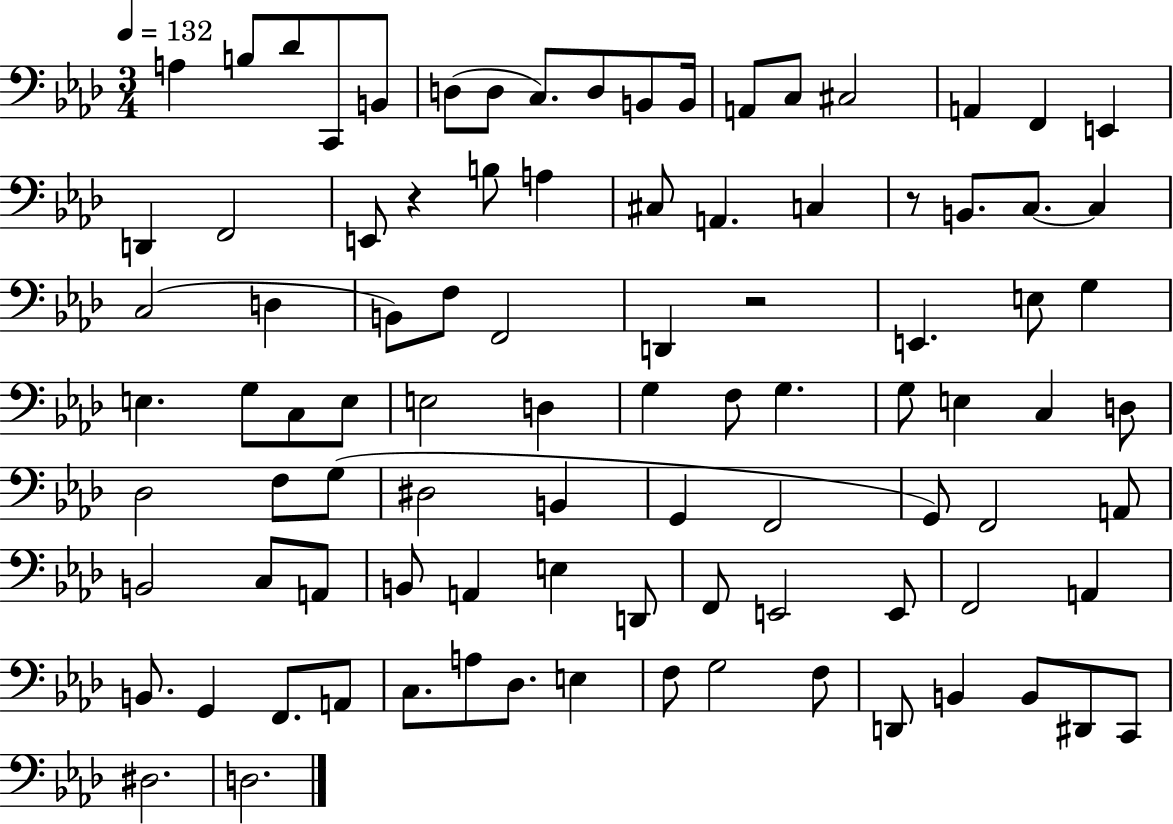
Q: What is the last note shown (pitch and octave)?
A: D3